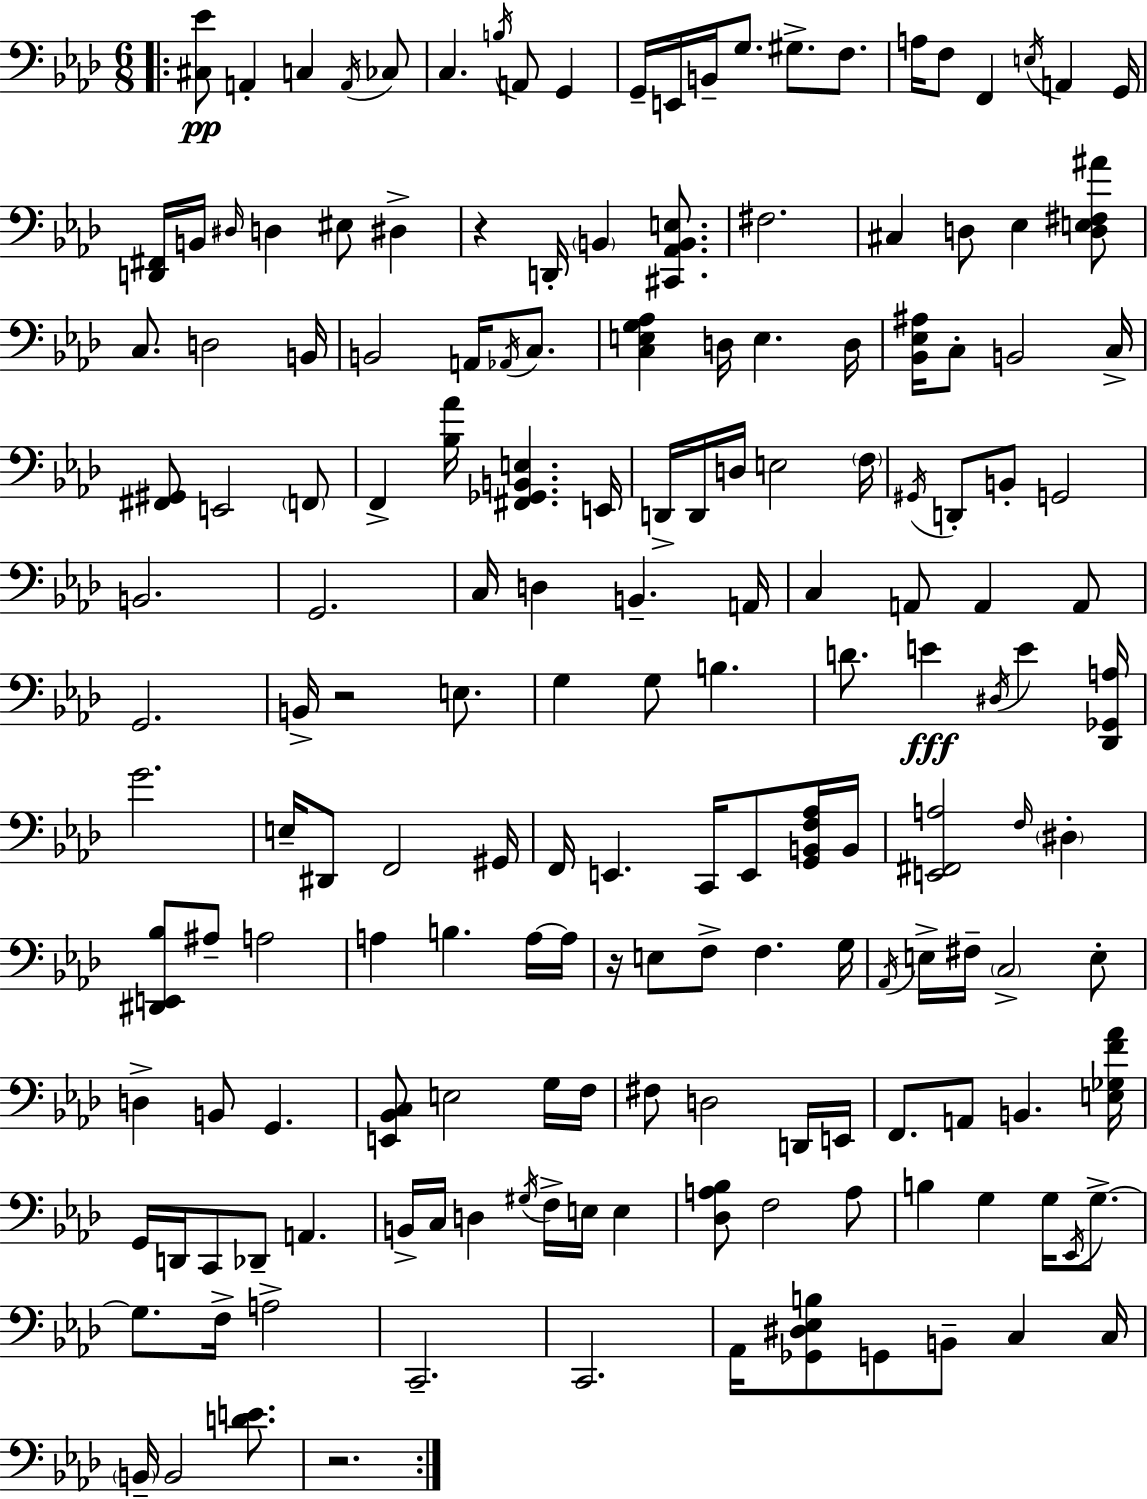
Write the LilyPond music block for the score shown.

{
  \clef bass
  \numericTimeSignature
  \time 6/8
  \key aes \major
  \repeat volta 2 { \bar ".|:" <cis ees'>8\pp a,4-. c4 \acciaccatura { a,16 } ces8 | c4. \acciaccatura { b16 } a,8 g,4 | g,16-- e,16 b,16-- g8. gis8.-> f8. | a16 f8 f,4 \acciaccatura { e16 } a,4 g,16 | \break <d, fis,>16 b,16 \grace { dis16 } d4 eis8 dis4-> | r4 d,16-. \parenthesize b,4 <cis, aes, b, e>8. | fis2. | cis4 d8 ees4 <d e fis ais'>8 | \break c8. d2 b,16 | b,2 a,16 \acciaccatura { aes,16 } c8. | <c e g aes>4 d16 e4. d16 | <bes, ees ais>16 c8-. b,2 c16-> | \break <fis, gis,>8 e,2 \parenthesize f,8 | f,4-> <bes aes'>16 <fis, ges, b, e>4. e,16 | d,16-> d,16 d16 e2 \parenthesize f16 | \acciaccatura { gis,16 } d,8-. b,8-. g,2 | \break b,2. | g,2. | c16 d4 b,4.-- a,16 | c4 a,8 a,4 a,8 | \break g,2. | b,16-> r2 e8. | g4 g8 b4. | d'8. e'4\fff \acciaccatura { dis16 } e'4 <des, ges, a>16 | \break g'2. | e16-- dis,8 f,2 gis,16 | f,16 e,4. c,16 e,8 <g, b, f aes>16 b,16 | <e, fis, a>2 \grace { f16 } \parenthesize dis4-. | \break <dis, e, bes>8 ais8-- a2 | a4 b4. a16~ a16 | r16 e8 f8-> f4. g16 | \acciaccatura { aes,16 } e16-> fis16-- \parenthesize c2-> e8-. | \break d4-> b,8 g,4. | <e, bes, c>8 e2 g16 f16 | fis8 d2 d,16 e,16 | f,8. a,8 b,4. <e ges f' aes'>16 | \break g,16 d,16 c,8 des,8-- a,4. | b,16-> c16 d4 \acciaccatura { gis16 } f16-> e16 e4 | <des a bes>8 f2 a8 | b4 g4 g16 \acciaccatura { ees,16 } g8.->~ | \break g8. f16-> a2-> | c,2.-- | c,2. | aes,16 <ges, dis ees b>8 g,8 b,8-- c4 c16 | \break \parenthesize b,16-- b,2 <d' e'>8. | r2. | }
}